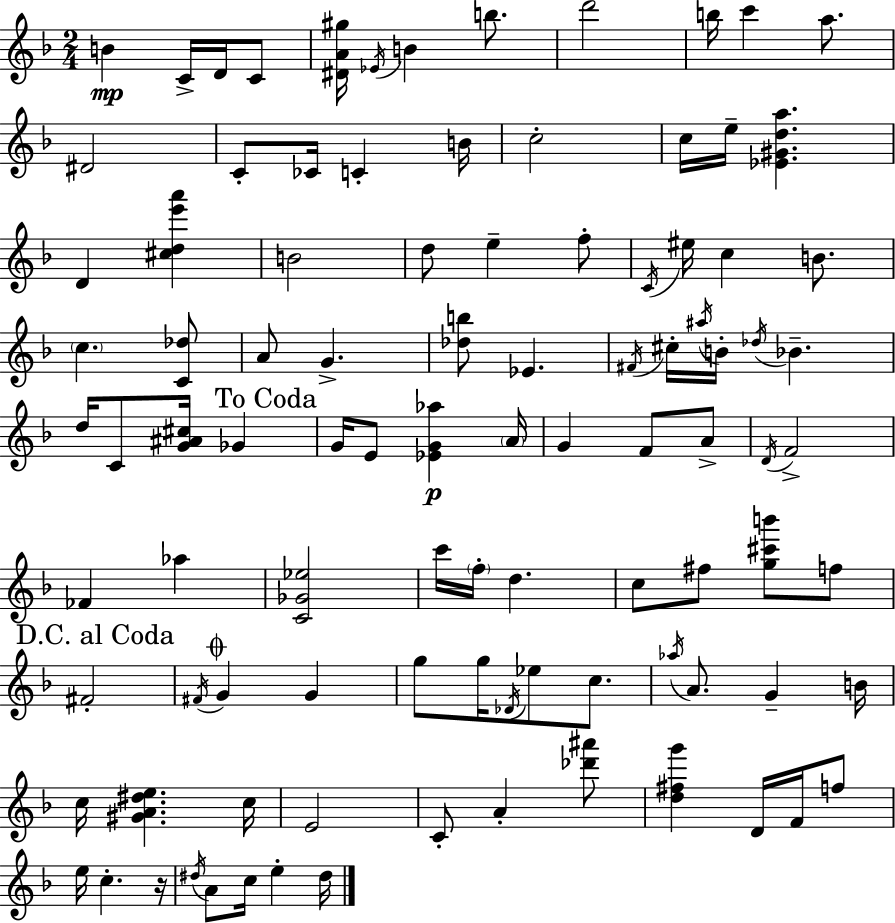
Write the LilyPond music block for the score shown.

{
  \clef treble
  \numericTimeSignature
  \time 2/4
  \key d \minor
  b'4\mp c'16-> d'16 c'8 | <dis' a' gis''>16 \acciaccatura { ees'16 } b'4 b''8. | d'''2 | b''16 c'''4 a''8. | \break dis'2 | c'8-. ces'16 c'4-. b'16 | c''2-. | c''16 e''16-- <ees' gis' d'' a''>4. | \break d'4 <cis'' d'' e''' a'''>4 | b'2 | d''8 e''4-- f''8-. | \acciaccatura { c'16 } eis''16 c''4 b'8. | \break \parenthesize c''4. <c' des''>8 | a'8 g'4.-> | <des'' b''>8 ees'4. | \acciaccatura { fis'16 } cis''16-. \acciaccatura { ais''16 } b'16-. \acciaccatura { des''16 } bes'4.-- | \break d''16 c'8 <g' ais' cis''>16 ges'4 | \once \override Score.RehearsalMark.break-visibility = #begin-of-line-invisible \once \override Score.RehearsalMark.self-alignment-X = #RIGHT \mark "To Coda" g'16 e'8 <ees' g' aes''>4\p \parenthesize a'16 | g'4 f'8 a'8-> | \acciaccatura { d'16 } f'2-> | \break fes'4 aes''4 | <c' ges' ees''>2 | c'''16 \parenthesize f''16-. d''4. | c''8 fis''8 <g'' cis''' b'''>8 f''8 | \break fis'2-. | \once \override Score.RehearsalMark.break-visibility = #begin-of-line-invisible \once \override Score.RehearsalMark.self-alignment-X = #RIGHT \mark "D.C. al Coda" \acciaccatura { fis'16 } <>^\markup { \musicglyph "scripts.coda" } g'4 g'4 | g''8 g''16 \acciaccatura { des'16 } ees''8 c''8. | \acciaccatura { aes''16 } a'8. g'4-- b'16 | \break c''16 <gis' a' dis'' e''>4. c''16 | e'2 | c'8-. a'4-. <des''' ais'''>8 | <d'' fis'' g'''>4 d'16 f'16 f''8 | \break e''16 c''4.-. r16 | \acciaccatura { dis''16 } a'8 c''16 e''4-. dis''16 | \bar "|."
}